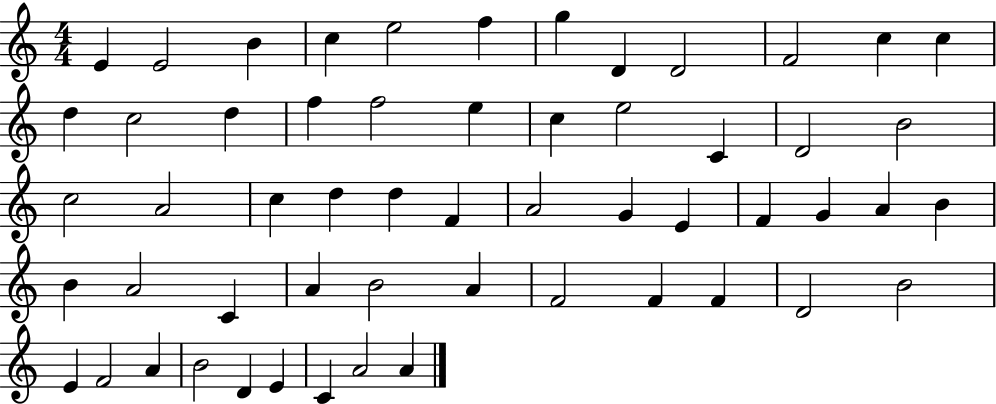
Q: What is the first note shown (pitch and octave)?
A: E4